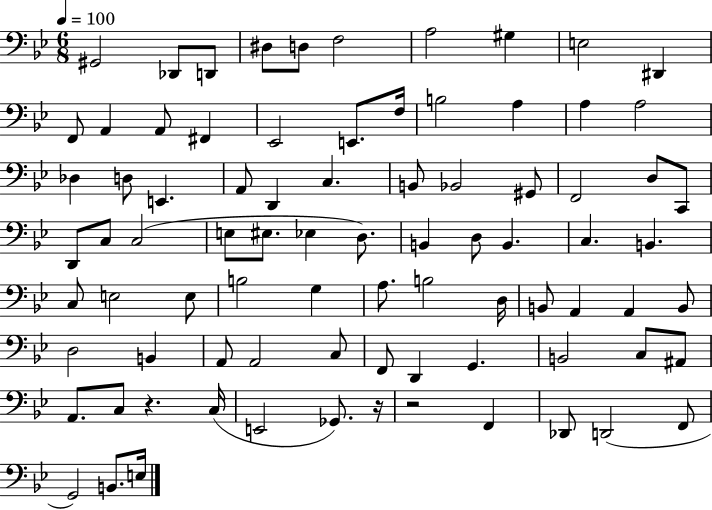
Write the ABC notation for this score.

X:1
T:
M:6/8
L:1/8
Q:1/4=100
K:Bb clef=bass
^G,,4 _D,, =D,, | ^D, =D, F,4 | A,4 ^G,2 | =E,4 ^D,,2 |
F,, A,,2 A,, ^F,,2 | E,,4 =E,,3/2 F,/2 | =B,4 A,2 | A,2 A,4 |
_D,2 =D, =E,,3 | A,, D,,2 C,3 | =B,, _B,,4 ^G,, | F,,4 D, C,, |
D,, C, (C,4 | =E, ^E,3/2 _E,2 D,3/2) | =B,,2 D, =B,,3 | C,3 =B,,3 |
C, =E,4 =E, | =B,4 G,2 | A,3/2 =B,4 D,/2 | =B,, A,,2 A,,2 =B,, |
D,4 =B,,2 | A,, A,,4 C, | F,, D,,2 G,,3 | =B,,4 C, ^A,, |
A,,3/2 C, z3 (C,/2 | =E,,4 _G,,3/2) z/2 | z4 F,,2 | _D,, (=D,,4 F,, |
G,,4) =B,,3/2 =E,/2 |]